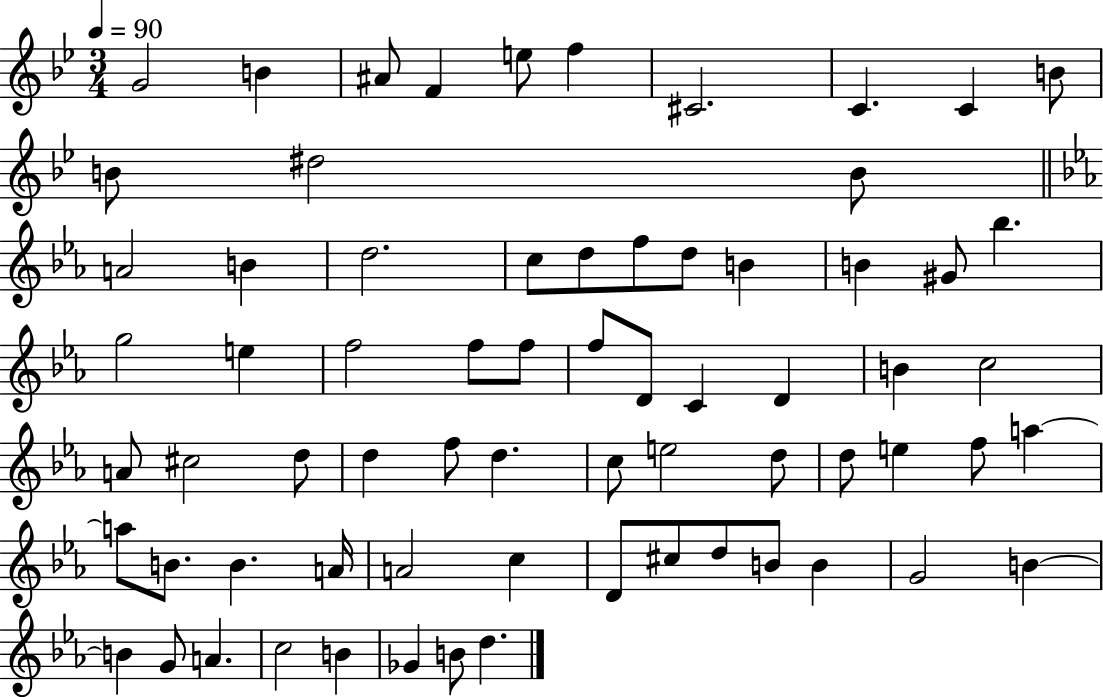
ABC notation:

X:1
T:
M:3/4
L:1/8
Q:1/4=90
K:Bb
G4 =B2 | ^A F2 =e f2 | ^C6 | C3 C2 =B |
=B ^d4 =B ||
K:Eb
=A4 =B2 | d6 | c d f d =B2 | =B2 ^G _b3 |
g4 =e2 | f4 f f | f D C2 D2 | =B2 c4 |
=A ^c4 d | d2 f d3 | c =e4 d | d =e2 f =a2- |
=a =B3/2 =B3 =A/2 | =A4 c2 | D ^c d =B =B2 | G4 =B2- |
=B2 G =A3 | c4 =B2 | _G2 =B d3 |]